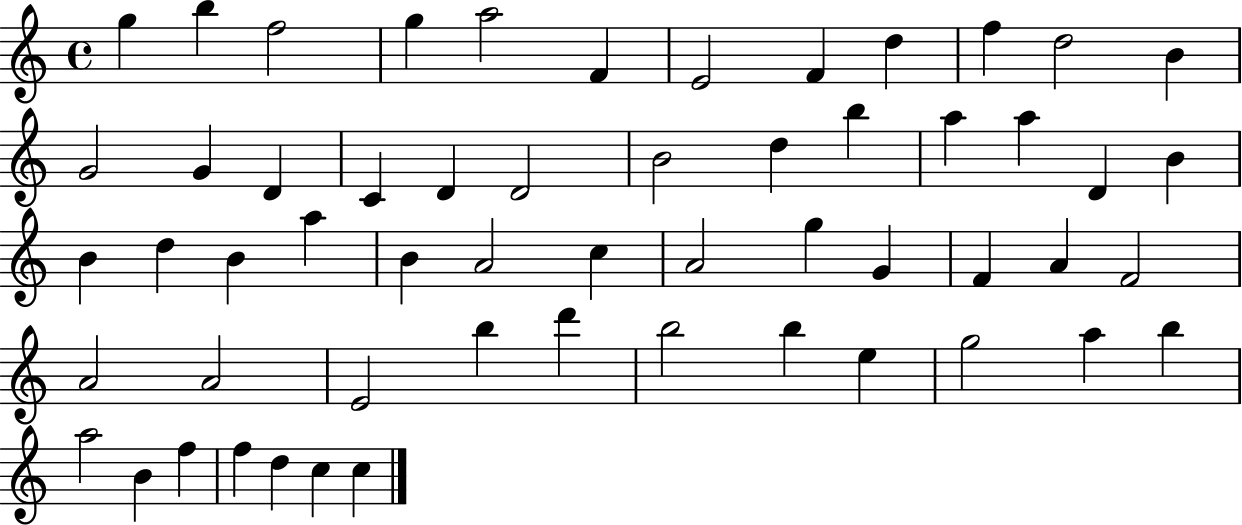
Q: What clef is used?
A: treble